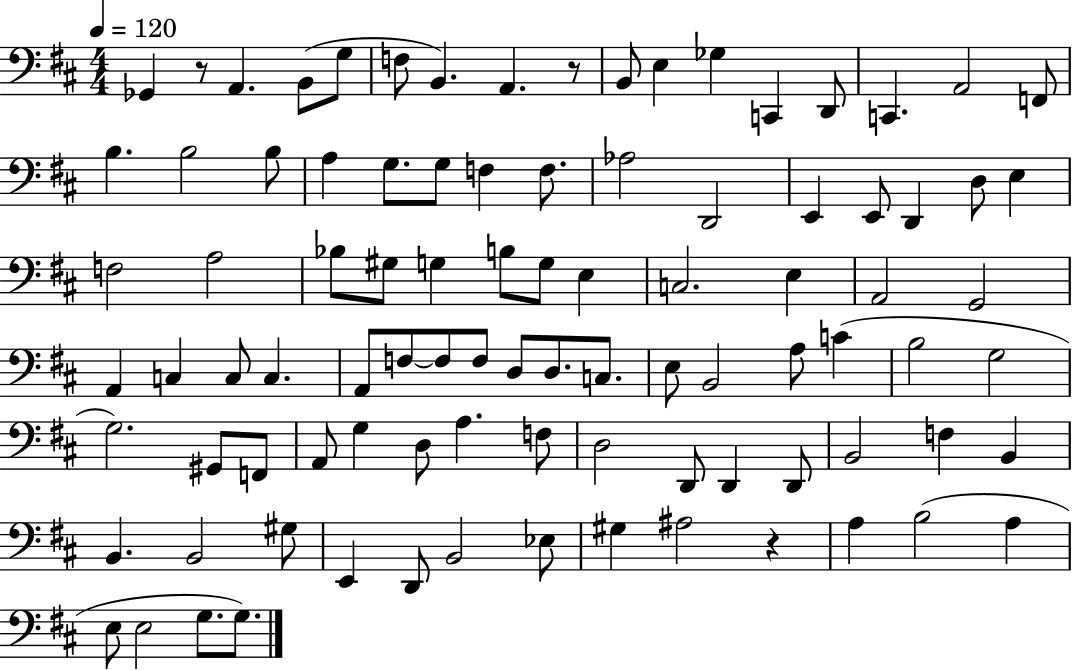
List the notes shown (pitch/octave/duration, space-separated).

Gb2/q R/e A2/q. B2/e G3/e F3/e B2/q. A2/q. R/e B2/e E3/q Gb3/q C2/q D2/e C2/q. A2/h F2/e B3/q. B3/h B3/e A3/q G3/e. G3/e F3/q F3/e. Ab3/h D2/h E2/q E2/e D2/q D3/e E3/q F3/h A3/h Bb3/e G#3/e G3/q B3/e G3/e E3/q C3/h. E3/q A2/h G2/h A2/q C3/q C3/e C3/q. A2/e F3/e F3/e F3/e D3/e D3/e. C3/e. E3/e B2/h A3/e C4/q B3/h G3/h G3/h. G#2/e F2/e A2/e G3/q D3/e A3/q. F3/e D3/h D2/e D2/q D2/e B2/h F3/q B2/q B2/q. B2/h G#3/e E2/q D2/e B2/h Eb3/e G#3/q A#3/h R/q A3/q B3/h A3/q E3/e E3/h G3/e. G3/e.